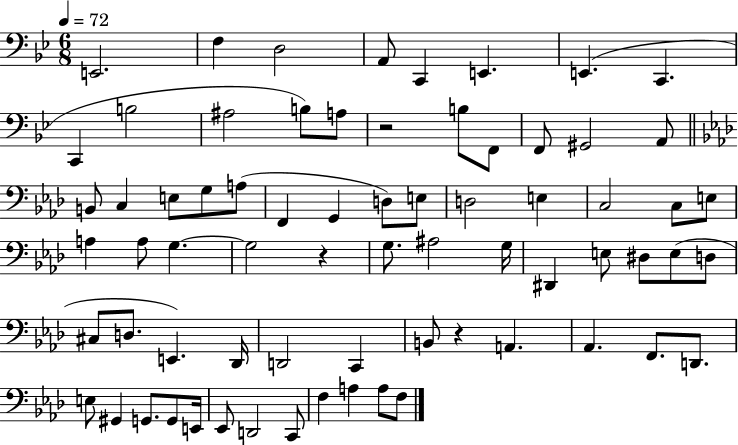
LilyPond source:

{
  \clef bass
  \numericTimeSignature
  \time 6/8
  \key bes \major
  \tempo 4 = 72
  e,2. | f4 d2 | a,8 c,4 e,4. | e,4.( c,4. | \break c,4 b2 | ais2 b8) a8 | r2 b8 f,8 | f,8 gis,2 a,8 | \break \bar "||" \break \key f \minor b,8 c4 e8 g8 a8( | f,4 g,4 d8) e8 | d2 e4 | c2 c8 e8 | \break a4 a8 g4.~ | g2 r4 | g8. ais2 g16 | dis,4 e8 dis8 e8( d8 | \break cis8 d8. e,4.) des,16 | d,2 c,4 | b,8 r4 a,4. | aes,4. f,8. d,8. | \break e8 gis,4 g,8. g,8 e,16 | ees,8 d,2 c,8 | f4 a4 a8 f8 | \bar "|."
}